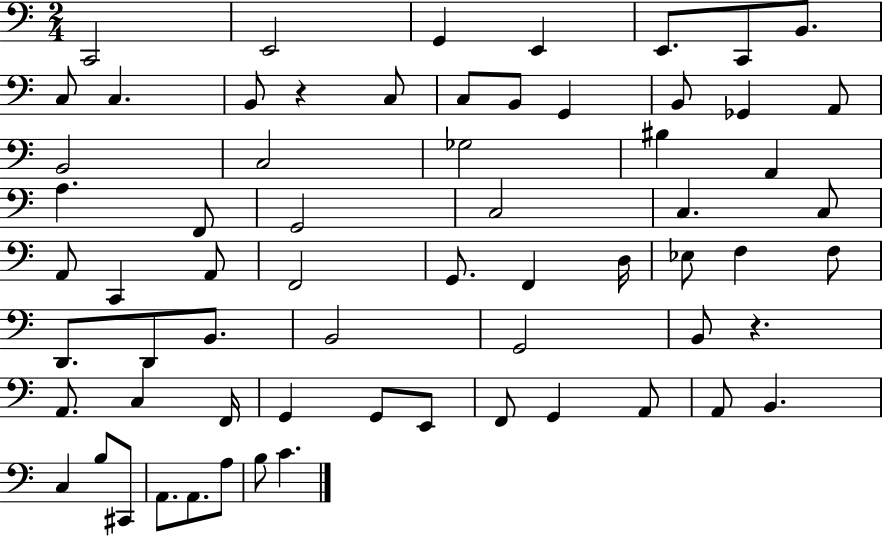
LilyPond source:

{
  \clef bass
  \numericTimeSignature
  \time 2/4
  \key c \major
  c,2 | e,2 | g,4 e,4 | e,8. c,8 b,8. | \break c8 c4. | b,8 r4 c8 | c8 b,8 g,4 | b,8 ges,4 a,8 | \break b,2 | c2 | ges2 | bis4 a,4 | \break a4. f,8 | g,2 | c2 | c4. c8 | \break a,8 c,4 a,8 | f,2 | g,8. f,4 d16 | ees8 f4 f8 | \break d,8. d,8 b,8. | b,2 | g,2 | b,8 r4. | \break a,8. c4 f,16 | g,4 g,8 e,8 | f,8 g,4 a,8 | a,8 b,4. | \break c4 b8 cis,8 | a,8. a,8. a8 | b8 c'4. | \bar "|."
}